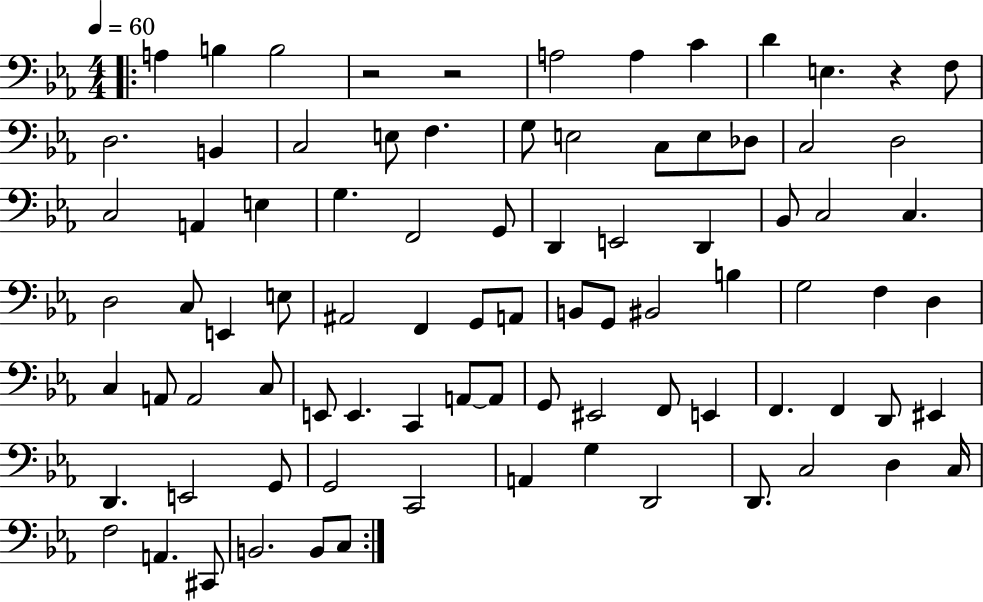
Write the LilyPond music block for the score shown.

{
  \clef bass
  \numericTimeSignature
  \time 4/4
  \key ees \major
  \tempo 4 = 60
  \repeat volta 2 { \bar ".|:" a4 b4 b2 | r2 r2 | a2 a4 c'4 | d'4 e4. r4 f8 | \break d2. b,4 | c2 e8 f4. | g8 e2 c8 e8 des8 | c2 d2 | \break c2 a,4 e4 | g4. f,2 g,8 | d,4 e,2 d,4 | bes,8 c2 c4. | \break d2 c8 e,4 e8 | ais,2 f,4 g,8 a,8 | b,8 g,8 bis,2 b4 | g2 f4 d4 | \break c4 a,8 a,2 c8 | e,8 e,4. c,4 a,8~ a,8 | g,8 eis,2 f,8 e,4 | f,4. f,4 d,8 eis,4 | \break d,4. e,2 g,8 | g,2 c,2 | a,4 g4 d,2 | d,8. c2 d4 c16 | \break f2 a,4. cis,8 | b,2. b,8 c8 | }
}